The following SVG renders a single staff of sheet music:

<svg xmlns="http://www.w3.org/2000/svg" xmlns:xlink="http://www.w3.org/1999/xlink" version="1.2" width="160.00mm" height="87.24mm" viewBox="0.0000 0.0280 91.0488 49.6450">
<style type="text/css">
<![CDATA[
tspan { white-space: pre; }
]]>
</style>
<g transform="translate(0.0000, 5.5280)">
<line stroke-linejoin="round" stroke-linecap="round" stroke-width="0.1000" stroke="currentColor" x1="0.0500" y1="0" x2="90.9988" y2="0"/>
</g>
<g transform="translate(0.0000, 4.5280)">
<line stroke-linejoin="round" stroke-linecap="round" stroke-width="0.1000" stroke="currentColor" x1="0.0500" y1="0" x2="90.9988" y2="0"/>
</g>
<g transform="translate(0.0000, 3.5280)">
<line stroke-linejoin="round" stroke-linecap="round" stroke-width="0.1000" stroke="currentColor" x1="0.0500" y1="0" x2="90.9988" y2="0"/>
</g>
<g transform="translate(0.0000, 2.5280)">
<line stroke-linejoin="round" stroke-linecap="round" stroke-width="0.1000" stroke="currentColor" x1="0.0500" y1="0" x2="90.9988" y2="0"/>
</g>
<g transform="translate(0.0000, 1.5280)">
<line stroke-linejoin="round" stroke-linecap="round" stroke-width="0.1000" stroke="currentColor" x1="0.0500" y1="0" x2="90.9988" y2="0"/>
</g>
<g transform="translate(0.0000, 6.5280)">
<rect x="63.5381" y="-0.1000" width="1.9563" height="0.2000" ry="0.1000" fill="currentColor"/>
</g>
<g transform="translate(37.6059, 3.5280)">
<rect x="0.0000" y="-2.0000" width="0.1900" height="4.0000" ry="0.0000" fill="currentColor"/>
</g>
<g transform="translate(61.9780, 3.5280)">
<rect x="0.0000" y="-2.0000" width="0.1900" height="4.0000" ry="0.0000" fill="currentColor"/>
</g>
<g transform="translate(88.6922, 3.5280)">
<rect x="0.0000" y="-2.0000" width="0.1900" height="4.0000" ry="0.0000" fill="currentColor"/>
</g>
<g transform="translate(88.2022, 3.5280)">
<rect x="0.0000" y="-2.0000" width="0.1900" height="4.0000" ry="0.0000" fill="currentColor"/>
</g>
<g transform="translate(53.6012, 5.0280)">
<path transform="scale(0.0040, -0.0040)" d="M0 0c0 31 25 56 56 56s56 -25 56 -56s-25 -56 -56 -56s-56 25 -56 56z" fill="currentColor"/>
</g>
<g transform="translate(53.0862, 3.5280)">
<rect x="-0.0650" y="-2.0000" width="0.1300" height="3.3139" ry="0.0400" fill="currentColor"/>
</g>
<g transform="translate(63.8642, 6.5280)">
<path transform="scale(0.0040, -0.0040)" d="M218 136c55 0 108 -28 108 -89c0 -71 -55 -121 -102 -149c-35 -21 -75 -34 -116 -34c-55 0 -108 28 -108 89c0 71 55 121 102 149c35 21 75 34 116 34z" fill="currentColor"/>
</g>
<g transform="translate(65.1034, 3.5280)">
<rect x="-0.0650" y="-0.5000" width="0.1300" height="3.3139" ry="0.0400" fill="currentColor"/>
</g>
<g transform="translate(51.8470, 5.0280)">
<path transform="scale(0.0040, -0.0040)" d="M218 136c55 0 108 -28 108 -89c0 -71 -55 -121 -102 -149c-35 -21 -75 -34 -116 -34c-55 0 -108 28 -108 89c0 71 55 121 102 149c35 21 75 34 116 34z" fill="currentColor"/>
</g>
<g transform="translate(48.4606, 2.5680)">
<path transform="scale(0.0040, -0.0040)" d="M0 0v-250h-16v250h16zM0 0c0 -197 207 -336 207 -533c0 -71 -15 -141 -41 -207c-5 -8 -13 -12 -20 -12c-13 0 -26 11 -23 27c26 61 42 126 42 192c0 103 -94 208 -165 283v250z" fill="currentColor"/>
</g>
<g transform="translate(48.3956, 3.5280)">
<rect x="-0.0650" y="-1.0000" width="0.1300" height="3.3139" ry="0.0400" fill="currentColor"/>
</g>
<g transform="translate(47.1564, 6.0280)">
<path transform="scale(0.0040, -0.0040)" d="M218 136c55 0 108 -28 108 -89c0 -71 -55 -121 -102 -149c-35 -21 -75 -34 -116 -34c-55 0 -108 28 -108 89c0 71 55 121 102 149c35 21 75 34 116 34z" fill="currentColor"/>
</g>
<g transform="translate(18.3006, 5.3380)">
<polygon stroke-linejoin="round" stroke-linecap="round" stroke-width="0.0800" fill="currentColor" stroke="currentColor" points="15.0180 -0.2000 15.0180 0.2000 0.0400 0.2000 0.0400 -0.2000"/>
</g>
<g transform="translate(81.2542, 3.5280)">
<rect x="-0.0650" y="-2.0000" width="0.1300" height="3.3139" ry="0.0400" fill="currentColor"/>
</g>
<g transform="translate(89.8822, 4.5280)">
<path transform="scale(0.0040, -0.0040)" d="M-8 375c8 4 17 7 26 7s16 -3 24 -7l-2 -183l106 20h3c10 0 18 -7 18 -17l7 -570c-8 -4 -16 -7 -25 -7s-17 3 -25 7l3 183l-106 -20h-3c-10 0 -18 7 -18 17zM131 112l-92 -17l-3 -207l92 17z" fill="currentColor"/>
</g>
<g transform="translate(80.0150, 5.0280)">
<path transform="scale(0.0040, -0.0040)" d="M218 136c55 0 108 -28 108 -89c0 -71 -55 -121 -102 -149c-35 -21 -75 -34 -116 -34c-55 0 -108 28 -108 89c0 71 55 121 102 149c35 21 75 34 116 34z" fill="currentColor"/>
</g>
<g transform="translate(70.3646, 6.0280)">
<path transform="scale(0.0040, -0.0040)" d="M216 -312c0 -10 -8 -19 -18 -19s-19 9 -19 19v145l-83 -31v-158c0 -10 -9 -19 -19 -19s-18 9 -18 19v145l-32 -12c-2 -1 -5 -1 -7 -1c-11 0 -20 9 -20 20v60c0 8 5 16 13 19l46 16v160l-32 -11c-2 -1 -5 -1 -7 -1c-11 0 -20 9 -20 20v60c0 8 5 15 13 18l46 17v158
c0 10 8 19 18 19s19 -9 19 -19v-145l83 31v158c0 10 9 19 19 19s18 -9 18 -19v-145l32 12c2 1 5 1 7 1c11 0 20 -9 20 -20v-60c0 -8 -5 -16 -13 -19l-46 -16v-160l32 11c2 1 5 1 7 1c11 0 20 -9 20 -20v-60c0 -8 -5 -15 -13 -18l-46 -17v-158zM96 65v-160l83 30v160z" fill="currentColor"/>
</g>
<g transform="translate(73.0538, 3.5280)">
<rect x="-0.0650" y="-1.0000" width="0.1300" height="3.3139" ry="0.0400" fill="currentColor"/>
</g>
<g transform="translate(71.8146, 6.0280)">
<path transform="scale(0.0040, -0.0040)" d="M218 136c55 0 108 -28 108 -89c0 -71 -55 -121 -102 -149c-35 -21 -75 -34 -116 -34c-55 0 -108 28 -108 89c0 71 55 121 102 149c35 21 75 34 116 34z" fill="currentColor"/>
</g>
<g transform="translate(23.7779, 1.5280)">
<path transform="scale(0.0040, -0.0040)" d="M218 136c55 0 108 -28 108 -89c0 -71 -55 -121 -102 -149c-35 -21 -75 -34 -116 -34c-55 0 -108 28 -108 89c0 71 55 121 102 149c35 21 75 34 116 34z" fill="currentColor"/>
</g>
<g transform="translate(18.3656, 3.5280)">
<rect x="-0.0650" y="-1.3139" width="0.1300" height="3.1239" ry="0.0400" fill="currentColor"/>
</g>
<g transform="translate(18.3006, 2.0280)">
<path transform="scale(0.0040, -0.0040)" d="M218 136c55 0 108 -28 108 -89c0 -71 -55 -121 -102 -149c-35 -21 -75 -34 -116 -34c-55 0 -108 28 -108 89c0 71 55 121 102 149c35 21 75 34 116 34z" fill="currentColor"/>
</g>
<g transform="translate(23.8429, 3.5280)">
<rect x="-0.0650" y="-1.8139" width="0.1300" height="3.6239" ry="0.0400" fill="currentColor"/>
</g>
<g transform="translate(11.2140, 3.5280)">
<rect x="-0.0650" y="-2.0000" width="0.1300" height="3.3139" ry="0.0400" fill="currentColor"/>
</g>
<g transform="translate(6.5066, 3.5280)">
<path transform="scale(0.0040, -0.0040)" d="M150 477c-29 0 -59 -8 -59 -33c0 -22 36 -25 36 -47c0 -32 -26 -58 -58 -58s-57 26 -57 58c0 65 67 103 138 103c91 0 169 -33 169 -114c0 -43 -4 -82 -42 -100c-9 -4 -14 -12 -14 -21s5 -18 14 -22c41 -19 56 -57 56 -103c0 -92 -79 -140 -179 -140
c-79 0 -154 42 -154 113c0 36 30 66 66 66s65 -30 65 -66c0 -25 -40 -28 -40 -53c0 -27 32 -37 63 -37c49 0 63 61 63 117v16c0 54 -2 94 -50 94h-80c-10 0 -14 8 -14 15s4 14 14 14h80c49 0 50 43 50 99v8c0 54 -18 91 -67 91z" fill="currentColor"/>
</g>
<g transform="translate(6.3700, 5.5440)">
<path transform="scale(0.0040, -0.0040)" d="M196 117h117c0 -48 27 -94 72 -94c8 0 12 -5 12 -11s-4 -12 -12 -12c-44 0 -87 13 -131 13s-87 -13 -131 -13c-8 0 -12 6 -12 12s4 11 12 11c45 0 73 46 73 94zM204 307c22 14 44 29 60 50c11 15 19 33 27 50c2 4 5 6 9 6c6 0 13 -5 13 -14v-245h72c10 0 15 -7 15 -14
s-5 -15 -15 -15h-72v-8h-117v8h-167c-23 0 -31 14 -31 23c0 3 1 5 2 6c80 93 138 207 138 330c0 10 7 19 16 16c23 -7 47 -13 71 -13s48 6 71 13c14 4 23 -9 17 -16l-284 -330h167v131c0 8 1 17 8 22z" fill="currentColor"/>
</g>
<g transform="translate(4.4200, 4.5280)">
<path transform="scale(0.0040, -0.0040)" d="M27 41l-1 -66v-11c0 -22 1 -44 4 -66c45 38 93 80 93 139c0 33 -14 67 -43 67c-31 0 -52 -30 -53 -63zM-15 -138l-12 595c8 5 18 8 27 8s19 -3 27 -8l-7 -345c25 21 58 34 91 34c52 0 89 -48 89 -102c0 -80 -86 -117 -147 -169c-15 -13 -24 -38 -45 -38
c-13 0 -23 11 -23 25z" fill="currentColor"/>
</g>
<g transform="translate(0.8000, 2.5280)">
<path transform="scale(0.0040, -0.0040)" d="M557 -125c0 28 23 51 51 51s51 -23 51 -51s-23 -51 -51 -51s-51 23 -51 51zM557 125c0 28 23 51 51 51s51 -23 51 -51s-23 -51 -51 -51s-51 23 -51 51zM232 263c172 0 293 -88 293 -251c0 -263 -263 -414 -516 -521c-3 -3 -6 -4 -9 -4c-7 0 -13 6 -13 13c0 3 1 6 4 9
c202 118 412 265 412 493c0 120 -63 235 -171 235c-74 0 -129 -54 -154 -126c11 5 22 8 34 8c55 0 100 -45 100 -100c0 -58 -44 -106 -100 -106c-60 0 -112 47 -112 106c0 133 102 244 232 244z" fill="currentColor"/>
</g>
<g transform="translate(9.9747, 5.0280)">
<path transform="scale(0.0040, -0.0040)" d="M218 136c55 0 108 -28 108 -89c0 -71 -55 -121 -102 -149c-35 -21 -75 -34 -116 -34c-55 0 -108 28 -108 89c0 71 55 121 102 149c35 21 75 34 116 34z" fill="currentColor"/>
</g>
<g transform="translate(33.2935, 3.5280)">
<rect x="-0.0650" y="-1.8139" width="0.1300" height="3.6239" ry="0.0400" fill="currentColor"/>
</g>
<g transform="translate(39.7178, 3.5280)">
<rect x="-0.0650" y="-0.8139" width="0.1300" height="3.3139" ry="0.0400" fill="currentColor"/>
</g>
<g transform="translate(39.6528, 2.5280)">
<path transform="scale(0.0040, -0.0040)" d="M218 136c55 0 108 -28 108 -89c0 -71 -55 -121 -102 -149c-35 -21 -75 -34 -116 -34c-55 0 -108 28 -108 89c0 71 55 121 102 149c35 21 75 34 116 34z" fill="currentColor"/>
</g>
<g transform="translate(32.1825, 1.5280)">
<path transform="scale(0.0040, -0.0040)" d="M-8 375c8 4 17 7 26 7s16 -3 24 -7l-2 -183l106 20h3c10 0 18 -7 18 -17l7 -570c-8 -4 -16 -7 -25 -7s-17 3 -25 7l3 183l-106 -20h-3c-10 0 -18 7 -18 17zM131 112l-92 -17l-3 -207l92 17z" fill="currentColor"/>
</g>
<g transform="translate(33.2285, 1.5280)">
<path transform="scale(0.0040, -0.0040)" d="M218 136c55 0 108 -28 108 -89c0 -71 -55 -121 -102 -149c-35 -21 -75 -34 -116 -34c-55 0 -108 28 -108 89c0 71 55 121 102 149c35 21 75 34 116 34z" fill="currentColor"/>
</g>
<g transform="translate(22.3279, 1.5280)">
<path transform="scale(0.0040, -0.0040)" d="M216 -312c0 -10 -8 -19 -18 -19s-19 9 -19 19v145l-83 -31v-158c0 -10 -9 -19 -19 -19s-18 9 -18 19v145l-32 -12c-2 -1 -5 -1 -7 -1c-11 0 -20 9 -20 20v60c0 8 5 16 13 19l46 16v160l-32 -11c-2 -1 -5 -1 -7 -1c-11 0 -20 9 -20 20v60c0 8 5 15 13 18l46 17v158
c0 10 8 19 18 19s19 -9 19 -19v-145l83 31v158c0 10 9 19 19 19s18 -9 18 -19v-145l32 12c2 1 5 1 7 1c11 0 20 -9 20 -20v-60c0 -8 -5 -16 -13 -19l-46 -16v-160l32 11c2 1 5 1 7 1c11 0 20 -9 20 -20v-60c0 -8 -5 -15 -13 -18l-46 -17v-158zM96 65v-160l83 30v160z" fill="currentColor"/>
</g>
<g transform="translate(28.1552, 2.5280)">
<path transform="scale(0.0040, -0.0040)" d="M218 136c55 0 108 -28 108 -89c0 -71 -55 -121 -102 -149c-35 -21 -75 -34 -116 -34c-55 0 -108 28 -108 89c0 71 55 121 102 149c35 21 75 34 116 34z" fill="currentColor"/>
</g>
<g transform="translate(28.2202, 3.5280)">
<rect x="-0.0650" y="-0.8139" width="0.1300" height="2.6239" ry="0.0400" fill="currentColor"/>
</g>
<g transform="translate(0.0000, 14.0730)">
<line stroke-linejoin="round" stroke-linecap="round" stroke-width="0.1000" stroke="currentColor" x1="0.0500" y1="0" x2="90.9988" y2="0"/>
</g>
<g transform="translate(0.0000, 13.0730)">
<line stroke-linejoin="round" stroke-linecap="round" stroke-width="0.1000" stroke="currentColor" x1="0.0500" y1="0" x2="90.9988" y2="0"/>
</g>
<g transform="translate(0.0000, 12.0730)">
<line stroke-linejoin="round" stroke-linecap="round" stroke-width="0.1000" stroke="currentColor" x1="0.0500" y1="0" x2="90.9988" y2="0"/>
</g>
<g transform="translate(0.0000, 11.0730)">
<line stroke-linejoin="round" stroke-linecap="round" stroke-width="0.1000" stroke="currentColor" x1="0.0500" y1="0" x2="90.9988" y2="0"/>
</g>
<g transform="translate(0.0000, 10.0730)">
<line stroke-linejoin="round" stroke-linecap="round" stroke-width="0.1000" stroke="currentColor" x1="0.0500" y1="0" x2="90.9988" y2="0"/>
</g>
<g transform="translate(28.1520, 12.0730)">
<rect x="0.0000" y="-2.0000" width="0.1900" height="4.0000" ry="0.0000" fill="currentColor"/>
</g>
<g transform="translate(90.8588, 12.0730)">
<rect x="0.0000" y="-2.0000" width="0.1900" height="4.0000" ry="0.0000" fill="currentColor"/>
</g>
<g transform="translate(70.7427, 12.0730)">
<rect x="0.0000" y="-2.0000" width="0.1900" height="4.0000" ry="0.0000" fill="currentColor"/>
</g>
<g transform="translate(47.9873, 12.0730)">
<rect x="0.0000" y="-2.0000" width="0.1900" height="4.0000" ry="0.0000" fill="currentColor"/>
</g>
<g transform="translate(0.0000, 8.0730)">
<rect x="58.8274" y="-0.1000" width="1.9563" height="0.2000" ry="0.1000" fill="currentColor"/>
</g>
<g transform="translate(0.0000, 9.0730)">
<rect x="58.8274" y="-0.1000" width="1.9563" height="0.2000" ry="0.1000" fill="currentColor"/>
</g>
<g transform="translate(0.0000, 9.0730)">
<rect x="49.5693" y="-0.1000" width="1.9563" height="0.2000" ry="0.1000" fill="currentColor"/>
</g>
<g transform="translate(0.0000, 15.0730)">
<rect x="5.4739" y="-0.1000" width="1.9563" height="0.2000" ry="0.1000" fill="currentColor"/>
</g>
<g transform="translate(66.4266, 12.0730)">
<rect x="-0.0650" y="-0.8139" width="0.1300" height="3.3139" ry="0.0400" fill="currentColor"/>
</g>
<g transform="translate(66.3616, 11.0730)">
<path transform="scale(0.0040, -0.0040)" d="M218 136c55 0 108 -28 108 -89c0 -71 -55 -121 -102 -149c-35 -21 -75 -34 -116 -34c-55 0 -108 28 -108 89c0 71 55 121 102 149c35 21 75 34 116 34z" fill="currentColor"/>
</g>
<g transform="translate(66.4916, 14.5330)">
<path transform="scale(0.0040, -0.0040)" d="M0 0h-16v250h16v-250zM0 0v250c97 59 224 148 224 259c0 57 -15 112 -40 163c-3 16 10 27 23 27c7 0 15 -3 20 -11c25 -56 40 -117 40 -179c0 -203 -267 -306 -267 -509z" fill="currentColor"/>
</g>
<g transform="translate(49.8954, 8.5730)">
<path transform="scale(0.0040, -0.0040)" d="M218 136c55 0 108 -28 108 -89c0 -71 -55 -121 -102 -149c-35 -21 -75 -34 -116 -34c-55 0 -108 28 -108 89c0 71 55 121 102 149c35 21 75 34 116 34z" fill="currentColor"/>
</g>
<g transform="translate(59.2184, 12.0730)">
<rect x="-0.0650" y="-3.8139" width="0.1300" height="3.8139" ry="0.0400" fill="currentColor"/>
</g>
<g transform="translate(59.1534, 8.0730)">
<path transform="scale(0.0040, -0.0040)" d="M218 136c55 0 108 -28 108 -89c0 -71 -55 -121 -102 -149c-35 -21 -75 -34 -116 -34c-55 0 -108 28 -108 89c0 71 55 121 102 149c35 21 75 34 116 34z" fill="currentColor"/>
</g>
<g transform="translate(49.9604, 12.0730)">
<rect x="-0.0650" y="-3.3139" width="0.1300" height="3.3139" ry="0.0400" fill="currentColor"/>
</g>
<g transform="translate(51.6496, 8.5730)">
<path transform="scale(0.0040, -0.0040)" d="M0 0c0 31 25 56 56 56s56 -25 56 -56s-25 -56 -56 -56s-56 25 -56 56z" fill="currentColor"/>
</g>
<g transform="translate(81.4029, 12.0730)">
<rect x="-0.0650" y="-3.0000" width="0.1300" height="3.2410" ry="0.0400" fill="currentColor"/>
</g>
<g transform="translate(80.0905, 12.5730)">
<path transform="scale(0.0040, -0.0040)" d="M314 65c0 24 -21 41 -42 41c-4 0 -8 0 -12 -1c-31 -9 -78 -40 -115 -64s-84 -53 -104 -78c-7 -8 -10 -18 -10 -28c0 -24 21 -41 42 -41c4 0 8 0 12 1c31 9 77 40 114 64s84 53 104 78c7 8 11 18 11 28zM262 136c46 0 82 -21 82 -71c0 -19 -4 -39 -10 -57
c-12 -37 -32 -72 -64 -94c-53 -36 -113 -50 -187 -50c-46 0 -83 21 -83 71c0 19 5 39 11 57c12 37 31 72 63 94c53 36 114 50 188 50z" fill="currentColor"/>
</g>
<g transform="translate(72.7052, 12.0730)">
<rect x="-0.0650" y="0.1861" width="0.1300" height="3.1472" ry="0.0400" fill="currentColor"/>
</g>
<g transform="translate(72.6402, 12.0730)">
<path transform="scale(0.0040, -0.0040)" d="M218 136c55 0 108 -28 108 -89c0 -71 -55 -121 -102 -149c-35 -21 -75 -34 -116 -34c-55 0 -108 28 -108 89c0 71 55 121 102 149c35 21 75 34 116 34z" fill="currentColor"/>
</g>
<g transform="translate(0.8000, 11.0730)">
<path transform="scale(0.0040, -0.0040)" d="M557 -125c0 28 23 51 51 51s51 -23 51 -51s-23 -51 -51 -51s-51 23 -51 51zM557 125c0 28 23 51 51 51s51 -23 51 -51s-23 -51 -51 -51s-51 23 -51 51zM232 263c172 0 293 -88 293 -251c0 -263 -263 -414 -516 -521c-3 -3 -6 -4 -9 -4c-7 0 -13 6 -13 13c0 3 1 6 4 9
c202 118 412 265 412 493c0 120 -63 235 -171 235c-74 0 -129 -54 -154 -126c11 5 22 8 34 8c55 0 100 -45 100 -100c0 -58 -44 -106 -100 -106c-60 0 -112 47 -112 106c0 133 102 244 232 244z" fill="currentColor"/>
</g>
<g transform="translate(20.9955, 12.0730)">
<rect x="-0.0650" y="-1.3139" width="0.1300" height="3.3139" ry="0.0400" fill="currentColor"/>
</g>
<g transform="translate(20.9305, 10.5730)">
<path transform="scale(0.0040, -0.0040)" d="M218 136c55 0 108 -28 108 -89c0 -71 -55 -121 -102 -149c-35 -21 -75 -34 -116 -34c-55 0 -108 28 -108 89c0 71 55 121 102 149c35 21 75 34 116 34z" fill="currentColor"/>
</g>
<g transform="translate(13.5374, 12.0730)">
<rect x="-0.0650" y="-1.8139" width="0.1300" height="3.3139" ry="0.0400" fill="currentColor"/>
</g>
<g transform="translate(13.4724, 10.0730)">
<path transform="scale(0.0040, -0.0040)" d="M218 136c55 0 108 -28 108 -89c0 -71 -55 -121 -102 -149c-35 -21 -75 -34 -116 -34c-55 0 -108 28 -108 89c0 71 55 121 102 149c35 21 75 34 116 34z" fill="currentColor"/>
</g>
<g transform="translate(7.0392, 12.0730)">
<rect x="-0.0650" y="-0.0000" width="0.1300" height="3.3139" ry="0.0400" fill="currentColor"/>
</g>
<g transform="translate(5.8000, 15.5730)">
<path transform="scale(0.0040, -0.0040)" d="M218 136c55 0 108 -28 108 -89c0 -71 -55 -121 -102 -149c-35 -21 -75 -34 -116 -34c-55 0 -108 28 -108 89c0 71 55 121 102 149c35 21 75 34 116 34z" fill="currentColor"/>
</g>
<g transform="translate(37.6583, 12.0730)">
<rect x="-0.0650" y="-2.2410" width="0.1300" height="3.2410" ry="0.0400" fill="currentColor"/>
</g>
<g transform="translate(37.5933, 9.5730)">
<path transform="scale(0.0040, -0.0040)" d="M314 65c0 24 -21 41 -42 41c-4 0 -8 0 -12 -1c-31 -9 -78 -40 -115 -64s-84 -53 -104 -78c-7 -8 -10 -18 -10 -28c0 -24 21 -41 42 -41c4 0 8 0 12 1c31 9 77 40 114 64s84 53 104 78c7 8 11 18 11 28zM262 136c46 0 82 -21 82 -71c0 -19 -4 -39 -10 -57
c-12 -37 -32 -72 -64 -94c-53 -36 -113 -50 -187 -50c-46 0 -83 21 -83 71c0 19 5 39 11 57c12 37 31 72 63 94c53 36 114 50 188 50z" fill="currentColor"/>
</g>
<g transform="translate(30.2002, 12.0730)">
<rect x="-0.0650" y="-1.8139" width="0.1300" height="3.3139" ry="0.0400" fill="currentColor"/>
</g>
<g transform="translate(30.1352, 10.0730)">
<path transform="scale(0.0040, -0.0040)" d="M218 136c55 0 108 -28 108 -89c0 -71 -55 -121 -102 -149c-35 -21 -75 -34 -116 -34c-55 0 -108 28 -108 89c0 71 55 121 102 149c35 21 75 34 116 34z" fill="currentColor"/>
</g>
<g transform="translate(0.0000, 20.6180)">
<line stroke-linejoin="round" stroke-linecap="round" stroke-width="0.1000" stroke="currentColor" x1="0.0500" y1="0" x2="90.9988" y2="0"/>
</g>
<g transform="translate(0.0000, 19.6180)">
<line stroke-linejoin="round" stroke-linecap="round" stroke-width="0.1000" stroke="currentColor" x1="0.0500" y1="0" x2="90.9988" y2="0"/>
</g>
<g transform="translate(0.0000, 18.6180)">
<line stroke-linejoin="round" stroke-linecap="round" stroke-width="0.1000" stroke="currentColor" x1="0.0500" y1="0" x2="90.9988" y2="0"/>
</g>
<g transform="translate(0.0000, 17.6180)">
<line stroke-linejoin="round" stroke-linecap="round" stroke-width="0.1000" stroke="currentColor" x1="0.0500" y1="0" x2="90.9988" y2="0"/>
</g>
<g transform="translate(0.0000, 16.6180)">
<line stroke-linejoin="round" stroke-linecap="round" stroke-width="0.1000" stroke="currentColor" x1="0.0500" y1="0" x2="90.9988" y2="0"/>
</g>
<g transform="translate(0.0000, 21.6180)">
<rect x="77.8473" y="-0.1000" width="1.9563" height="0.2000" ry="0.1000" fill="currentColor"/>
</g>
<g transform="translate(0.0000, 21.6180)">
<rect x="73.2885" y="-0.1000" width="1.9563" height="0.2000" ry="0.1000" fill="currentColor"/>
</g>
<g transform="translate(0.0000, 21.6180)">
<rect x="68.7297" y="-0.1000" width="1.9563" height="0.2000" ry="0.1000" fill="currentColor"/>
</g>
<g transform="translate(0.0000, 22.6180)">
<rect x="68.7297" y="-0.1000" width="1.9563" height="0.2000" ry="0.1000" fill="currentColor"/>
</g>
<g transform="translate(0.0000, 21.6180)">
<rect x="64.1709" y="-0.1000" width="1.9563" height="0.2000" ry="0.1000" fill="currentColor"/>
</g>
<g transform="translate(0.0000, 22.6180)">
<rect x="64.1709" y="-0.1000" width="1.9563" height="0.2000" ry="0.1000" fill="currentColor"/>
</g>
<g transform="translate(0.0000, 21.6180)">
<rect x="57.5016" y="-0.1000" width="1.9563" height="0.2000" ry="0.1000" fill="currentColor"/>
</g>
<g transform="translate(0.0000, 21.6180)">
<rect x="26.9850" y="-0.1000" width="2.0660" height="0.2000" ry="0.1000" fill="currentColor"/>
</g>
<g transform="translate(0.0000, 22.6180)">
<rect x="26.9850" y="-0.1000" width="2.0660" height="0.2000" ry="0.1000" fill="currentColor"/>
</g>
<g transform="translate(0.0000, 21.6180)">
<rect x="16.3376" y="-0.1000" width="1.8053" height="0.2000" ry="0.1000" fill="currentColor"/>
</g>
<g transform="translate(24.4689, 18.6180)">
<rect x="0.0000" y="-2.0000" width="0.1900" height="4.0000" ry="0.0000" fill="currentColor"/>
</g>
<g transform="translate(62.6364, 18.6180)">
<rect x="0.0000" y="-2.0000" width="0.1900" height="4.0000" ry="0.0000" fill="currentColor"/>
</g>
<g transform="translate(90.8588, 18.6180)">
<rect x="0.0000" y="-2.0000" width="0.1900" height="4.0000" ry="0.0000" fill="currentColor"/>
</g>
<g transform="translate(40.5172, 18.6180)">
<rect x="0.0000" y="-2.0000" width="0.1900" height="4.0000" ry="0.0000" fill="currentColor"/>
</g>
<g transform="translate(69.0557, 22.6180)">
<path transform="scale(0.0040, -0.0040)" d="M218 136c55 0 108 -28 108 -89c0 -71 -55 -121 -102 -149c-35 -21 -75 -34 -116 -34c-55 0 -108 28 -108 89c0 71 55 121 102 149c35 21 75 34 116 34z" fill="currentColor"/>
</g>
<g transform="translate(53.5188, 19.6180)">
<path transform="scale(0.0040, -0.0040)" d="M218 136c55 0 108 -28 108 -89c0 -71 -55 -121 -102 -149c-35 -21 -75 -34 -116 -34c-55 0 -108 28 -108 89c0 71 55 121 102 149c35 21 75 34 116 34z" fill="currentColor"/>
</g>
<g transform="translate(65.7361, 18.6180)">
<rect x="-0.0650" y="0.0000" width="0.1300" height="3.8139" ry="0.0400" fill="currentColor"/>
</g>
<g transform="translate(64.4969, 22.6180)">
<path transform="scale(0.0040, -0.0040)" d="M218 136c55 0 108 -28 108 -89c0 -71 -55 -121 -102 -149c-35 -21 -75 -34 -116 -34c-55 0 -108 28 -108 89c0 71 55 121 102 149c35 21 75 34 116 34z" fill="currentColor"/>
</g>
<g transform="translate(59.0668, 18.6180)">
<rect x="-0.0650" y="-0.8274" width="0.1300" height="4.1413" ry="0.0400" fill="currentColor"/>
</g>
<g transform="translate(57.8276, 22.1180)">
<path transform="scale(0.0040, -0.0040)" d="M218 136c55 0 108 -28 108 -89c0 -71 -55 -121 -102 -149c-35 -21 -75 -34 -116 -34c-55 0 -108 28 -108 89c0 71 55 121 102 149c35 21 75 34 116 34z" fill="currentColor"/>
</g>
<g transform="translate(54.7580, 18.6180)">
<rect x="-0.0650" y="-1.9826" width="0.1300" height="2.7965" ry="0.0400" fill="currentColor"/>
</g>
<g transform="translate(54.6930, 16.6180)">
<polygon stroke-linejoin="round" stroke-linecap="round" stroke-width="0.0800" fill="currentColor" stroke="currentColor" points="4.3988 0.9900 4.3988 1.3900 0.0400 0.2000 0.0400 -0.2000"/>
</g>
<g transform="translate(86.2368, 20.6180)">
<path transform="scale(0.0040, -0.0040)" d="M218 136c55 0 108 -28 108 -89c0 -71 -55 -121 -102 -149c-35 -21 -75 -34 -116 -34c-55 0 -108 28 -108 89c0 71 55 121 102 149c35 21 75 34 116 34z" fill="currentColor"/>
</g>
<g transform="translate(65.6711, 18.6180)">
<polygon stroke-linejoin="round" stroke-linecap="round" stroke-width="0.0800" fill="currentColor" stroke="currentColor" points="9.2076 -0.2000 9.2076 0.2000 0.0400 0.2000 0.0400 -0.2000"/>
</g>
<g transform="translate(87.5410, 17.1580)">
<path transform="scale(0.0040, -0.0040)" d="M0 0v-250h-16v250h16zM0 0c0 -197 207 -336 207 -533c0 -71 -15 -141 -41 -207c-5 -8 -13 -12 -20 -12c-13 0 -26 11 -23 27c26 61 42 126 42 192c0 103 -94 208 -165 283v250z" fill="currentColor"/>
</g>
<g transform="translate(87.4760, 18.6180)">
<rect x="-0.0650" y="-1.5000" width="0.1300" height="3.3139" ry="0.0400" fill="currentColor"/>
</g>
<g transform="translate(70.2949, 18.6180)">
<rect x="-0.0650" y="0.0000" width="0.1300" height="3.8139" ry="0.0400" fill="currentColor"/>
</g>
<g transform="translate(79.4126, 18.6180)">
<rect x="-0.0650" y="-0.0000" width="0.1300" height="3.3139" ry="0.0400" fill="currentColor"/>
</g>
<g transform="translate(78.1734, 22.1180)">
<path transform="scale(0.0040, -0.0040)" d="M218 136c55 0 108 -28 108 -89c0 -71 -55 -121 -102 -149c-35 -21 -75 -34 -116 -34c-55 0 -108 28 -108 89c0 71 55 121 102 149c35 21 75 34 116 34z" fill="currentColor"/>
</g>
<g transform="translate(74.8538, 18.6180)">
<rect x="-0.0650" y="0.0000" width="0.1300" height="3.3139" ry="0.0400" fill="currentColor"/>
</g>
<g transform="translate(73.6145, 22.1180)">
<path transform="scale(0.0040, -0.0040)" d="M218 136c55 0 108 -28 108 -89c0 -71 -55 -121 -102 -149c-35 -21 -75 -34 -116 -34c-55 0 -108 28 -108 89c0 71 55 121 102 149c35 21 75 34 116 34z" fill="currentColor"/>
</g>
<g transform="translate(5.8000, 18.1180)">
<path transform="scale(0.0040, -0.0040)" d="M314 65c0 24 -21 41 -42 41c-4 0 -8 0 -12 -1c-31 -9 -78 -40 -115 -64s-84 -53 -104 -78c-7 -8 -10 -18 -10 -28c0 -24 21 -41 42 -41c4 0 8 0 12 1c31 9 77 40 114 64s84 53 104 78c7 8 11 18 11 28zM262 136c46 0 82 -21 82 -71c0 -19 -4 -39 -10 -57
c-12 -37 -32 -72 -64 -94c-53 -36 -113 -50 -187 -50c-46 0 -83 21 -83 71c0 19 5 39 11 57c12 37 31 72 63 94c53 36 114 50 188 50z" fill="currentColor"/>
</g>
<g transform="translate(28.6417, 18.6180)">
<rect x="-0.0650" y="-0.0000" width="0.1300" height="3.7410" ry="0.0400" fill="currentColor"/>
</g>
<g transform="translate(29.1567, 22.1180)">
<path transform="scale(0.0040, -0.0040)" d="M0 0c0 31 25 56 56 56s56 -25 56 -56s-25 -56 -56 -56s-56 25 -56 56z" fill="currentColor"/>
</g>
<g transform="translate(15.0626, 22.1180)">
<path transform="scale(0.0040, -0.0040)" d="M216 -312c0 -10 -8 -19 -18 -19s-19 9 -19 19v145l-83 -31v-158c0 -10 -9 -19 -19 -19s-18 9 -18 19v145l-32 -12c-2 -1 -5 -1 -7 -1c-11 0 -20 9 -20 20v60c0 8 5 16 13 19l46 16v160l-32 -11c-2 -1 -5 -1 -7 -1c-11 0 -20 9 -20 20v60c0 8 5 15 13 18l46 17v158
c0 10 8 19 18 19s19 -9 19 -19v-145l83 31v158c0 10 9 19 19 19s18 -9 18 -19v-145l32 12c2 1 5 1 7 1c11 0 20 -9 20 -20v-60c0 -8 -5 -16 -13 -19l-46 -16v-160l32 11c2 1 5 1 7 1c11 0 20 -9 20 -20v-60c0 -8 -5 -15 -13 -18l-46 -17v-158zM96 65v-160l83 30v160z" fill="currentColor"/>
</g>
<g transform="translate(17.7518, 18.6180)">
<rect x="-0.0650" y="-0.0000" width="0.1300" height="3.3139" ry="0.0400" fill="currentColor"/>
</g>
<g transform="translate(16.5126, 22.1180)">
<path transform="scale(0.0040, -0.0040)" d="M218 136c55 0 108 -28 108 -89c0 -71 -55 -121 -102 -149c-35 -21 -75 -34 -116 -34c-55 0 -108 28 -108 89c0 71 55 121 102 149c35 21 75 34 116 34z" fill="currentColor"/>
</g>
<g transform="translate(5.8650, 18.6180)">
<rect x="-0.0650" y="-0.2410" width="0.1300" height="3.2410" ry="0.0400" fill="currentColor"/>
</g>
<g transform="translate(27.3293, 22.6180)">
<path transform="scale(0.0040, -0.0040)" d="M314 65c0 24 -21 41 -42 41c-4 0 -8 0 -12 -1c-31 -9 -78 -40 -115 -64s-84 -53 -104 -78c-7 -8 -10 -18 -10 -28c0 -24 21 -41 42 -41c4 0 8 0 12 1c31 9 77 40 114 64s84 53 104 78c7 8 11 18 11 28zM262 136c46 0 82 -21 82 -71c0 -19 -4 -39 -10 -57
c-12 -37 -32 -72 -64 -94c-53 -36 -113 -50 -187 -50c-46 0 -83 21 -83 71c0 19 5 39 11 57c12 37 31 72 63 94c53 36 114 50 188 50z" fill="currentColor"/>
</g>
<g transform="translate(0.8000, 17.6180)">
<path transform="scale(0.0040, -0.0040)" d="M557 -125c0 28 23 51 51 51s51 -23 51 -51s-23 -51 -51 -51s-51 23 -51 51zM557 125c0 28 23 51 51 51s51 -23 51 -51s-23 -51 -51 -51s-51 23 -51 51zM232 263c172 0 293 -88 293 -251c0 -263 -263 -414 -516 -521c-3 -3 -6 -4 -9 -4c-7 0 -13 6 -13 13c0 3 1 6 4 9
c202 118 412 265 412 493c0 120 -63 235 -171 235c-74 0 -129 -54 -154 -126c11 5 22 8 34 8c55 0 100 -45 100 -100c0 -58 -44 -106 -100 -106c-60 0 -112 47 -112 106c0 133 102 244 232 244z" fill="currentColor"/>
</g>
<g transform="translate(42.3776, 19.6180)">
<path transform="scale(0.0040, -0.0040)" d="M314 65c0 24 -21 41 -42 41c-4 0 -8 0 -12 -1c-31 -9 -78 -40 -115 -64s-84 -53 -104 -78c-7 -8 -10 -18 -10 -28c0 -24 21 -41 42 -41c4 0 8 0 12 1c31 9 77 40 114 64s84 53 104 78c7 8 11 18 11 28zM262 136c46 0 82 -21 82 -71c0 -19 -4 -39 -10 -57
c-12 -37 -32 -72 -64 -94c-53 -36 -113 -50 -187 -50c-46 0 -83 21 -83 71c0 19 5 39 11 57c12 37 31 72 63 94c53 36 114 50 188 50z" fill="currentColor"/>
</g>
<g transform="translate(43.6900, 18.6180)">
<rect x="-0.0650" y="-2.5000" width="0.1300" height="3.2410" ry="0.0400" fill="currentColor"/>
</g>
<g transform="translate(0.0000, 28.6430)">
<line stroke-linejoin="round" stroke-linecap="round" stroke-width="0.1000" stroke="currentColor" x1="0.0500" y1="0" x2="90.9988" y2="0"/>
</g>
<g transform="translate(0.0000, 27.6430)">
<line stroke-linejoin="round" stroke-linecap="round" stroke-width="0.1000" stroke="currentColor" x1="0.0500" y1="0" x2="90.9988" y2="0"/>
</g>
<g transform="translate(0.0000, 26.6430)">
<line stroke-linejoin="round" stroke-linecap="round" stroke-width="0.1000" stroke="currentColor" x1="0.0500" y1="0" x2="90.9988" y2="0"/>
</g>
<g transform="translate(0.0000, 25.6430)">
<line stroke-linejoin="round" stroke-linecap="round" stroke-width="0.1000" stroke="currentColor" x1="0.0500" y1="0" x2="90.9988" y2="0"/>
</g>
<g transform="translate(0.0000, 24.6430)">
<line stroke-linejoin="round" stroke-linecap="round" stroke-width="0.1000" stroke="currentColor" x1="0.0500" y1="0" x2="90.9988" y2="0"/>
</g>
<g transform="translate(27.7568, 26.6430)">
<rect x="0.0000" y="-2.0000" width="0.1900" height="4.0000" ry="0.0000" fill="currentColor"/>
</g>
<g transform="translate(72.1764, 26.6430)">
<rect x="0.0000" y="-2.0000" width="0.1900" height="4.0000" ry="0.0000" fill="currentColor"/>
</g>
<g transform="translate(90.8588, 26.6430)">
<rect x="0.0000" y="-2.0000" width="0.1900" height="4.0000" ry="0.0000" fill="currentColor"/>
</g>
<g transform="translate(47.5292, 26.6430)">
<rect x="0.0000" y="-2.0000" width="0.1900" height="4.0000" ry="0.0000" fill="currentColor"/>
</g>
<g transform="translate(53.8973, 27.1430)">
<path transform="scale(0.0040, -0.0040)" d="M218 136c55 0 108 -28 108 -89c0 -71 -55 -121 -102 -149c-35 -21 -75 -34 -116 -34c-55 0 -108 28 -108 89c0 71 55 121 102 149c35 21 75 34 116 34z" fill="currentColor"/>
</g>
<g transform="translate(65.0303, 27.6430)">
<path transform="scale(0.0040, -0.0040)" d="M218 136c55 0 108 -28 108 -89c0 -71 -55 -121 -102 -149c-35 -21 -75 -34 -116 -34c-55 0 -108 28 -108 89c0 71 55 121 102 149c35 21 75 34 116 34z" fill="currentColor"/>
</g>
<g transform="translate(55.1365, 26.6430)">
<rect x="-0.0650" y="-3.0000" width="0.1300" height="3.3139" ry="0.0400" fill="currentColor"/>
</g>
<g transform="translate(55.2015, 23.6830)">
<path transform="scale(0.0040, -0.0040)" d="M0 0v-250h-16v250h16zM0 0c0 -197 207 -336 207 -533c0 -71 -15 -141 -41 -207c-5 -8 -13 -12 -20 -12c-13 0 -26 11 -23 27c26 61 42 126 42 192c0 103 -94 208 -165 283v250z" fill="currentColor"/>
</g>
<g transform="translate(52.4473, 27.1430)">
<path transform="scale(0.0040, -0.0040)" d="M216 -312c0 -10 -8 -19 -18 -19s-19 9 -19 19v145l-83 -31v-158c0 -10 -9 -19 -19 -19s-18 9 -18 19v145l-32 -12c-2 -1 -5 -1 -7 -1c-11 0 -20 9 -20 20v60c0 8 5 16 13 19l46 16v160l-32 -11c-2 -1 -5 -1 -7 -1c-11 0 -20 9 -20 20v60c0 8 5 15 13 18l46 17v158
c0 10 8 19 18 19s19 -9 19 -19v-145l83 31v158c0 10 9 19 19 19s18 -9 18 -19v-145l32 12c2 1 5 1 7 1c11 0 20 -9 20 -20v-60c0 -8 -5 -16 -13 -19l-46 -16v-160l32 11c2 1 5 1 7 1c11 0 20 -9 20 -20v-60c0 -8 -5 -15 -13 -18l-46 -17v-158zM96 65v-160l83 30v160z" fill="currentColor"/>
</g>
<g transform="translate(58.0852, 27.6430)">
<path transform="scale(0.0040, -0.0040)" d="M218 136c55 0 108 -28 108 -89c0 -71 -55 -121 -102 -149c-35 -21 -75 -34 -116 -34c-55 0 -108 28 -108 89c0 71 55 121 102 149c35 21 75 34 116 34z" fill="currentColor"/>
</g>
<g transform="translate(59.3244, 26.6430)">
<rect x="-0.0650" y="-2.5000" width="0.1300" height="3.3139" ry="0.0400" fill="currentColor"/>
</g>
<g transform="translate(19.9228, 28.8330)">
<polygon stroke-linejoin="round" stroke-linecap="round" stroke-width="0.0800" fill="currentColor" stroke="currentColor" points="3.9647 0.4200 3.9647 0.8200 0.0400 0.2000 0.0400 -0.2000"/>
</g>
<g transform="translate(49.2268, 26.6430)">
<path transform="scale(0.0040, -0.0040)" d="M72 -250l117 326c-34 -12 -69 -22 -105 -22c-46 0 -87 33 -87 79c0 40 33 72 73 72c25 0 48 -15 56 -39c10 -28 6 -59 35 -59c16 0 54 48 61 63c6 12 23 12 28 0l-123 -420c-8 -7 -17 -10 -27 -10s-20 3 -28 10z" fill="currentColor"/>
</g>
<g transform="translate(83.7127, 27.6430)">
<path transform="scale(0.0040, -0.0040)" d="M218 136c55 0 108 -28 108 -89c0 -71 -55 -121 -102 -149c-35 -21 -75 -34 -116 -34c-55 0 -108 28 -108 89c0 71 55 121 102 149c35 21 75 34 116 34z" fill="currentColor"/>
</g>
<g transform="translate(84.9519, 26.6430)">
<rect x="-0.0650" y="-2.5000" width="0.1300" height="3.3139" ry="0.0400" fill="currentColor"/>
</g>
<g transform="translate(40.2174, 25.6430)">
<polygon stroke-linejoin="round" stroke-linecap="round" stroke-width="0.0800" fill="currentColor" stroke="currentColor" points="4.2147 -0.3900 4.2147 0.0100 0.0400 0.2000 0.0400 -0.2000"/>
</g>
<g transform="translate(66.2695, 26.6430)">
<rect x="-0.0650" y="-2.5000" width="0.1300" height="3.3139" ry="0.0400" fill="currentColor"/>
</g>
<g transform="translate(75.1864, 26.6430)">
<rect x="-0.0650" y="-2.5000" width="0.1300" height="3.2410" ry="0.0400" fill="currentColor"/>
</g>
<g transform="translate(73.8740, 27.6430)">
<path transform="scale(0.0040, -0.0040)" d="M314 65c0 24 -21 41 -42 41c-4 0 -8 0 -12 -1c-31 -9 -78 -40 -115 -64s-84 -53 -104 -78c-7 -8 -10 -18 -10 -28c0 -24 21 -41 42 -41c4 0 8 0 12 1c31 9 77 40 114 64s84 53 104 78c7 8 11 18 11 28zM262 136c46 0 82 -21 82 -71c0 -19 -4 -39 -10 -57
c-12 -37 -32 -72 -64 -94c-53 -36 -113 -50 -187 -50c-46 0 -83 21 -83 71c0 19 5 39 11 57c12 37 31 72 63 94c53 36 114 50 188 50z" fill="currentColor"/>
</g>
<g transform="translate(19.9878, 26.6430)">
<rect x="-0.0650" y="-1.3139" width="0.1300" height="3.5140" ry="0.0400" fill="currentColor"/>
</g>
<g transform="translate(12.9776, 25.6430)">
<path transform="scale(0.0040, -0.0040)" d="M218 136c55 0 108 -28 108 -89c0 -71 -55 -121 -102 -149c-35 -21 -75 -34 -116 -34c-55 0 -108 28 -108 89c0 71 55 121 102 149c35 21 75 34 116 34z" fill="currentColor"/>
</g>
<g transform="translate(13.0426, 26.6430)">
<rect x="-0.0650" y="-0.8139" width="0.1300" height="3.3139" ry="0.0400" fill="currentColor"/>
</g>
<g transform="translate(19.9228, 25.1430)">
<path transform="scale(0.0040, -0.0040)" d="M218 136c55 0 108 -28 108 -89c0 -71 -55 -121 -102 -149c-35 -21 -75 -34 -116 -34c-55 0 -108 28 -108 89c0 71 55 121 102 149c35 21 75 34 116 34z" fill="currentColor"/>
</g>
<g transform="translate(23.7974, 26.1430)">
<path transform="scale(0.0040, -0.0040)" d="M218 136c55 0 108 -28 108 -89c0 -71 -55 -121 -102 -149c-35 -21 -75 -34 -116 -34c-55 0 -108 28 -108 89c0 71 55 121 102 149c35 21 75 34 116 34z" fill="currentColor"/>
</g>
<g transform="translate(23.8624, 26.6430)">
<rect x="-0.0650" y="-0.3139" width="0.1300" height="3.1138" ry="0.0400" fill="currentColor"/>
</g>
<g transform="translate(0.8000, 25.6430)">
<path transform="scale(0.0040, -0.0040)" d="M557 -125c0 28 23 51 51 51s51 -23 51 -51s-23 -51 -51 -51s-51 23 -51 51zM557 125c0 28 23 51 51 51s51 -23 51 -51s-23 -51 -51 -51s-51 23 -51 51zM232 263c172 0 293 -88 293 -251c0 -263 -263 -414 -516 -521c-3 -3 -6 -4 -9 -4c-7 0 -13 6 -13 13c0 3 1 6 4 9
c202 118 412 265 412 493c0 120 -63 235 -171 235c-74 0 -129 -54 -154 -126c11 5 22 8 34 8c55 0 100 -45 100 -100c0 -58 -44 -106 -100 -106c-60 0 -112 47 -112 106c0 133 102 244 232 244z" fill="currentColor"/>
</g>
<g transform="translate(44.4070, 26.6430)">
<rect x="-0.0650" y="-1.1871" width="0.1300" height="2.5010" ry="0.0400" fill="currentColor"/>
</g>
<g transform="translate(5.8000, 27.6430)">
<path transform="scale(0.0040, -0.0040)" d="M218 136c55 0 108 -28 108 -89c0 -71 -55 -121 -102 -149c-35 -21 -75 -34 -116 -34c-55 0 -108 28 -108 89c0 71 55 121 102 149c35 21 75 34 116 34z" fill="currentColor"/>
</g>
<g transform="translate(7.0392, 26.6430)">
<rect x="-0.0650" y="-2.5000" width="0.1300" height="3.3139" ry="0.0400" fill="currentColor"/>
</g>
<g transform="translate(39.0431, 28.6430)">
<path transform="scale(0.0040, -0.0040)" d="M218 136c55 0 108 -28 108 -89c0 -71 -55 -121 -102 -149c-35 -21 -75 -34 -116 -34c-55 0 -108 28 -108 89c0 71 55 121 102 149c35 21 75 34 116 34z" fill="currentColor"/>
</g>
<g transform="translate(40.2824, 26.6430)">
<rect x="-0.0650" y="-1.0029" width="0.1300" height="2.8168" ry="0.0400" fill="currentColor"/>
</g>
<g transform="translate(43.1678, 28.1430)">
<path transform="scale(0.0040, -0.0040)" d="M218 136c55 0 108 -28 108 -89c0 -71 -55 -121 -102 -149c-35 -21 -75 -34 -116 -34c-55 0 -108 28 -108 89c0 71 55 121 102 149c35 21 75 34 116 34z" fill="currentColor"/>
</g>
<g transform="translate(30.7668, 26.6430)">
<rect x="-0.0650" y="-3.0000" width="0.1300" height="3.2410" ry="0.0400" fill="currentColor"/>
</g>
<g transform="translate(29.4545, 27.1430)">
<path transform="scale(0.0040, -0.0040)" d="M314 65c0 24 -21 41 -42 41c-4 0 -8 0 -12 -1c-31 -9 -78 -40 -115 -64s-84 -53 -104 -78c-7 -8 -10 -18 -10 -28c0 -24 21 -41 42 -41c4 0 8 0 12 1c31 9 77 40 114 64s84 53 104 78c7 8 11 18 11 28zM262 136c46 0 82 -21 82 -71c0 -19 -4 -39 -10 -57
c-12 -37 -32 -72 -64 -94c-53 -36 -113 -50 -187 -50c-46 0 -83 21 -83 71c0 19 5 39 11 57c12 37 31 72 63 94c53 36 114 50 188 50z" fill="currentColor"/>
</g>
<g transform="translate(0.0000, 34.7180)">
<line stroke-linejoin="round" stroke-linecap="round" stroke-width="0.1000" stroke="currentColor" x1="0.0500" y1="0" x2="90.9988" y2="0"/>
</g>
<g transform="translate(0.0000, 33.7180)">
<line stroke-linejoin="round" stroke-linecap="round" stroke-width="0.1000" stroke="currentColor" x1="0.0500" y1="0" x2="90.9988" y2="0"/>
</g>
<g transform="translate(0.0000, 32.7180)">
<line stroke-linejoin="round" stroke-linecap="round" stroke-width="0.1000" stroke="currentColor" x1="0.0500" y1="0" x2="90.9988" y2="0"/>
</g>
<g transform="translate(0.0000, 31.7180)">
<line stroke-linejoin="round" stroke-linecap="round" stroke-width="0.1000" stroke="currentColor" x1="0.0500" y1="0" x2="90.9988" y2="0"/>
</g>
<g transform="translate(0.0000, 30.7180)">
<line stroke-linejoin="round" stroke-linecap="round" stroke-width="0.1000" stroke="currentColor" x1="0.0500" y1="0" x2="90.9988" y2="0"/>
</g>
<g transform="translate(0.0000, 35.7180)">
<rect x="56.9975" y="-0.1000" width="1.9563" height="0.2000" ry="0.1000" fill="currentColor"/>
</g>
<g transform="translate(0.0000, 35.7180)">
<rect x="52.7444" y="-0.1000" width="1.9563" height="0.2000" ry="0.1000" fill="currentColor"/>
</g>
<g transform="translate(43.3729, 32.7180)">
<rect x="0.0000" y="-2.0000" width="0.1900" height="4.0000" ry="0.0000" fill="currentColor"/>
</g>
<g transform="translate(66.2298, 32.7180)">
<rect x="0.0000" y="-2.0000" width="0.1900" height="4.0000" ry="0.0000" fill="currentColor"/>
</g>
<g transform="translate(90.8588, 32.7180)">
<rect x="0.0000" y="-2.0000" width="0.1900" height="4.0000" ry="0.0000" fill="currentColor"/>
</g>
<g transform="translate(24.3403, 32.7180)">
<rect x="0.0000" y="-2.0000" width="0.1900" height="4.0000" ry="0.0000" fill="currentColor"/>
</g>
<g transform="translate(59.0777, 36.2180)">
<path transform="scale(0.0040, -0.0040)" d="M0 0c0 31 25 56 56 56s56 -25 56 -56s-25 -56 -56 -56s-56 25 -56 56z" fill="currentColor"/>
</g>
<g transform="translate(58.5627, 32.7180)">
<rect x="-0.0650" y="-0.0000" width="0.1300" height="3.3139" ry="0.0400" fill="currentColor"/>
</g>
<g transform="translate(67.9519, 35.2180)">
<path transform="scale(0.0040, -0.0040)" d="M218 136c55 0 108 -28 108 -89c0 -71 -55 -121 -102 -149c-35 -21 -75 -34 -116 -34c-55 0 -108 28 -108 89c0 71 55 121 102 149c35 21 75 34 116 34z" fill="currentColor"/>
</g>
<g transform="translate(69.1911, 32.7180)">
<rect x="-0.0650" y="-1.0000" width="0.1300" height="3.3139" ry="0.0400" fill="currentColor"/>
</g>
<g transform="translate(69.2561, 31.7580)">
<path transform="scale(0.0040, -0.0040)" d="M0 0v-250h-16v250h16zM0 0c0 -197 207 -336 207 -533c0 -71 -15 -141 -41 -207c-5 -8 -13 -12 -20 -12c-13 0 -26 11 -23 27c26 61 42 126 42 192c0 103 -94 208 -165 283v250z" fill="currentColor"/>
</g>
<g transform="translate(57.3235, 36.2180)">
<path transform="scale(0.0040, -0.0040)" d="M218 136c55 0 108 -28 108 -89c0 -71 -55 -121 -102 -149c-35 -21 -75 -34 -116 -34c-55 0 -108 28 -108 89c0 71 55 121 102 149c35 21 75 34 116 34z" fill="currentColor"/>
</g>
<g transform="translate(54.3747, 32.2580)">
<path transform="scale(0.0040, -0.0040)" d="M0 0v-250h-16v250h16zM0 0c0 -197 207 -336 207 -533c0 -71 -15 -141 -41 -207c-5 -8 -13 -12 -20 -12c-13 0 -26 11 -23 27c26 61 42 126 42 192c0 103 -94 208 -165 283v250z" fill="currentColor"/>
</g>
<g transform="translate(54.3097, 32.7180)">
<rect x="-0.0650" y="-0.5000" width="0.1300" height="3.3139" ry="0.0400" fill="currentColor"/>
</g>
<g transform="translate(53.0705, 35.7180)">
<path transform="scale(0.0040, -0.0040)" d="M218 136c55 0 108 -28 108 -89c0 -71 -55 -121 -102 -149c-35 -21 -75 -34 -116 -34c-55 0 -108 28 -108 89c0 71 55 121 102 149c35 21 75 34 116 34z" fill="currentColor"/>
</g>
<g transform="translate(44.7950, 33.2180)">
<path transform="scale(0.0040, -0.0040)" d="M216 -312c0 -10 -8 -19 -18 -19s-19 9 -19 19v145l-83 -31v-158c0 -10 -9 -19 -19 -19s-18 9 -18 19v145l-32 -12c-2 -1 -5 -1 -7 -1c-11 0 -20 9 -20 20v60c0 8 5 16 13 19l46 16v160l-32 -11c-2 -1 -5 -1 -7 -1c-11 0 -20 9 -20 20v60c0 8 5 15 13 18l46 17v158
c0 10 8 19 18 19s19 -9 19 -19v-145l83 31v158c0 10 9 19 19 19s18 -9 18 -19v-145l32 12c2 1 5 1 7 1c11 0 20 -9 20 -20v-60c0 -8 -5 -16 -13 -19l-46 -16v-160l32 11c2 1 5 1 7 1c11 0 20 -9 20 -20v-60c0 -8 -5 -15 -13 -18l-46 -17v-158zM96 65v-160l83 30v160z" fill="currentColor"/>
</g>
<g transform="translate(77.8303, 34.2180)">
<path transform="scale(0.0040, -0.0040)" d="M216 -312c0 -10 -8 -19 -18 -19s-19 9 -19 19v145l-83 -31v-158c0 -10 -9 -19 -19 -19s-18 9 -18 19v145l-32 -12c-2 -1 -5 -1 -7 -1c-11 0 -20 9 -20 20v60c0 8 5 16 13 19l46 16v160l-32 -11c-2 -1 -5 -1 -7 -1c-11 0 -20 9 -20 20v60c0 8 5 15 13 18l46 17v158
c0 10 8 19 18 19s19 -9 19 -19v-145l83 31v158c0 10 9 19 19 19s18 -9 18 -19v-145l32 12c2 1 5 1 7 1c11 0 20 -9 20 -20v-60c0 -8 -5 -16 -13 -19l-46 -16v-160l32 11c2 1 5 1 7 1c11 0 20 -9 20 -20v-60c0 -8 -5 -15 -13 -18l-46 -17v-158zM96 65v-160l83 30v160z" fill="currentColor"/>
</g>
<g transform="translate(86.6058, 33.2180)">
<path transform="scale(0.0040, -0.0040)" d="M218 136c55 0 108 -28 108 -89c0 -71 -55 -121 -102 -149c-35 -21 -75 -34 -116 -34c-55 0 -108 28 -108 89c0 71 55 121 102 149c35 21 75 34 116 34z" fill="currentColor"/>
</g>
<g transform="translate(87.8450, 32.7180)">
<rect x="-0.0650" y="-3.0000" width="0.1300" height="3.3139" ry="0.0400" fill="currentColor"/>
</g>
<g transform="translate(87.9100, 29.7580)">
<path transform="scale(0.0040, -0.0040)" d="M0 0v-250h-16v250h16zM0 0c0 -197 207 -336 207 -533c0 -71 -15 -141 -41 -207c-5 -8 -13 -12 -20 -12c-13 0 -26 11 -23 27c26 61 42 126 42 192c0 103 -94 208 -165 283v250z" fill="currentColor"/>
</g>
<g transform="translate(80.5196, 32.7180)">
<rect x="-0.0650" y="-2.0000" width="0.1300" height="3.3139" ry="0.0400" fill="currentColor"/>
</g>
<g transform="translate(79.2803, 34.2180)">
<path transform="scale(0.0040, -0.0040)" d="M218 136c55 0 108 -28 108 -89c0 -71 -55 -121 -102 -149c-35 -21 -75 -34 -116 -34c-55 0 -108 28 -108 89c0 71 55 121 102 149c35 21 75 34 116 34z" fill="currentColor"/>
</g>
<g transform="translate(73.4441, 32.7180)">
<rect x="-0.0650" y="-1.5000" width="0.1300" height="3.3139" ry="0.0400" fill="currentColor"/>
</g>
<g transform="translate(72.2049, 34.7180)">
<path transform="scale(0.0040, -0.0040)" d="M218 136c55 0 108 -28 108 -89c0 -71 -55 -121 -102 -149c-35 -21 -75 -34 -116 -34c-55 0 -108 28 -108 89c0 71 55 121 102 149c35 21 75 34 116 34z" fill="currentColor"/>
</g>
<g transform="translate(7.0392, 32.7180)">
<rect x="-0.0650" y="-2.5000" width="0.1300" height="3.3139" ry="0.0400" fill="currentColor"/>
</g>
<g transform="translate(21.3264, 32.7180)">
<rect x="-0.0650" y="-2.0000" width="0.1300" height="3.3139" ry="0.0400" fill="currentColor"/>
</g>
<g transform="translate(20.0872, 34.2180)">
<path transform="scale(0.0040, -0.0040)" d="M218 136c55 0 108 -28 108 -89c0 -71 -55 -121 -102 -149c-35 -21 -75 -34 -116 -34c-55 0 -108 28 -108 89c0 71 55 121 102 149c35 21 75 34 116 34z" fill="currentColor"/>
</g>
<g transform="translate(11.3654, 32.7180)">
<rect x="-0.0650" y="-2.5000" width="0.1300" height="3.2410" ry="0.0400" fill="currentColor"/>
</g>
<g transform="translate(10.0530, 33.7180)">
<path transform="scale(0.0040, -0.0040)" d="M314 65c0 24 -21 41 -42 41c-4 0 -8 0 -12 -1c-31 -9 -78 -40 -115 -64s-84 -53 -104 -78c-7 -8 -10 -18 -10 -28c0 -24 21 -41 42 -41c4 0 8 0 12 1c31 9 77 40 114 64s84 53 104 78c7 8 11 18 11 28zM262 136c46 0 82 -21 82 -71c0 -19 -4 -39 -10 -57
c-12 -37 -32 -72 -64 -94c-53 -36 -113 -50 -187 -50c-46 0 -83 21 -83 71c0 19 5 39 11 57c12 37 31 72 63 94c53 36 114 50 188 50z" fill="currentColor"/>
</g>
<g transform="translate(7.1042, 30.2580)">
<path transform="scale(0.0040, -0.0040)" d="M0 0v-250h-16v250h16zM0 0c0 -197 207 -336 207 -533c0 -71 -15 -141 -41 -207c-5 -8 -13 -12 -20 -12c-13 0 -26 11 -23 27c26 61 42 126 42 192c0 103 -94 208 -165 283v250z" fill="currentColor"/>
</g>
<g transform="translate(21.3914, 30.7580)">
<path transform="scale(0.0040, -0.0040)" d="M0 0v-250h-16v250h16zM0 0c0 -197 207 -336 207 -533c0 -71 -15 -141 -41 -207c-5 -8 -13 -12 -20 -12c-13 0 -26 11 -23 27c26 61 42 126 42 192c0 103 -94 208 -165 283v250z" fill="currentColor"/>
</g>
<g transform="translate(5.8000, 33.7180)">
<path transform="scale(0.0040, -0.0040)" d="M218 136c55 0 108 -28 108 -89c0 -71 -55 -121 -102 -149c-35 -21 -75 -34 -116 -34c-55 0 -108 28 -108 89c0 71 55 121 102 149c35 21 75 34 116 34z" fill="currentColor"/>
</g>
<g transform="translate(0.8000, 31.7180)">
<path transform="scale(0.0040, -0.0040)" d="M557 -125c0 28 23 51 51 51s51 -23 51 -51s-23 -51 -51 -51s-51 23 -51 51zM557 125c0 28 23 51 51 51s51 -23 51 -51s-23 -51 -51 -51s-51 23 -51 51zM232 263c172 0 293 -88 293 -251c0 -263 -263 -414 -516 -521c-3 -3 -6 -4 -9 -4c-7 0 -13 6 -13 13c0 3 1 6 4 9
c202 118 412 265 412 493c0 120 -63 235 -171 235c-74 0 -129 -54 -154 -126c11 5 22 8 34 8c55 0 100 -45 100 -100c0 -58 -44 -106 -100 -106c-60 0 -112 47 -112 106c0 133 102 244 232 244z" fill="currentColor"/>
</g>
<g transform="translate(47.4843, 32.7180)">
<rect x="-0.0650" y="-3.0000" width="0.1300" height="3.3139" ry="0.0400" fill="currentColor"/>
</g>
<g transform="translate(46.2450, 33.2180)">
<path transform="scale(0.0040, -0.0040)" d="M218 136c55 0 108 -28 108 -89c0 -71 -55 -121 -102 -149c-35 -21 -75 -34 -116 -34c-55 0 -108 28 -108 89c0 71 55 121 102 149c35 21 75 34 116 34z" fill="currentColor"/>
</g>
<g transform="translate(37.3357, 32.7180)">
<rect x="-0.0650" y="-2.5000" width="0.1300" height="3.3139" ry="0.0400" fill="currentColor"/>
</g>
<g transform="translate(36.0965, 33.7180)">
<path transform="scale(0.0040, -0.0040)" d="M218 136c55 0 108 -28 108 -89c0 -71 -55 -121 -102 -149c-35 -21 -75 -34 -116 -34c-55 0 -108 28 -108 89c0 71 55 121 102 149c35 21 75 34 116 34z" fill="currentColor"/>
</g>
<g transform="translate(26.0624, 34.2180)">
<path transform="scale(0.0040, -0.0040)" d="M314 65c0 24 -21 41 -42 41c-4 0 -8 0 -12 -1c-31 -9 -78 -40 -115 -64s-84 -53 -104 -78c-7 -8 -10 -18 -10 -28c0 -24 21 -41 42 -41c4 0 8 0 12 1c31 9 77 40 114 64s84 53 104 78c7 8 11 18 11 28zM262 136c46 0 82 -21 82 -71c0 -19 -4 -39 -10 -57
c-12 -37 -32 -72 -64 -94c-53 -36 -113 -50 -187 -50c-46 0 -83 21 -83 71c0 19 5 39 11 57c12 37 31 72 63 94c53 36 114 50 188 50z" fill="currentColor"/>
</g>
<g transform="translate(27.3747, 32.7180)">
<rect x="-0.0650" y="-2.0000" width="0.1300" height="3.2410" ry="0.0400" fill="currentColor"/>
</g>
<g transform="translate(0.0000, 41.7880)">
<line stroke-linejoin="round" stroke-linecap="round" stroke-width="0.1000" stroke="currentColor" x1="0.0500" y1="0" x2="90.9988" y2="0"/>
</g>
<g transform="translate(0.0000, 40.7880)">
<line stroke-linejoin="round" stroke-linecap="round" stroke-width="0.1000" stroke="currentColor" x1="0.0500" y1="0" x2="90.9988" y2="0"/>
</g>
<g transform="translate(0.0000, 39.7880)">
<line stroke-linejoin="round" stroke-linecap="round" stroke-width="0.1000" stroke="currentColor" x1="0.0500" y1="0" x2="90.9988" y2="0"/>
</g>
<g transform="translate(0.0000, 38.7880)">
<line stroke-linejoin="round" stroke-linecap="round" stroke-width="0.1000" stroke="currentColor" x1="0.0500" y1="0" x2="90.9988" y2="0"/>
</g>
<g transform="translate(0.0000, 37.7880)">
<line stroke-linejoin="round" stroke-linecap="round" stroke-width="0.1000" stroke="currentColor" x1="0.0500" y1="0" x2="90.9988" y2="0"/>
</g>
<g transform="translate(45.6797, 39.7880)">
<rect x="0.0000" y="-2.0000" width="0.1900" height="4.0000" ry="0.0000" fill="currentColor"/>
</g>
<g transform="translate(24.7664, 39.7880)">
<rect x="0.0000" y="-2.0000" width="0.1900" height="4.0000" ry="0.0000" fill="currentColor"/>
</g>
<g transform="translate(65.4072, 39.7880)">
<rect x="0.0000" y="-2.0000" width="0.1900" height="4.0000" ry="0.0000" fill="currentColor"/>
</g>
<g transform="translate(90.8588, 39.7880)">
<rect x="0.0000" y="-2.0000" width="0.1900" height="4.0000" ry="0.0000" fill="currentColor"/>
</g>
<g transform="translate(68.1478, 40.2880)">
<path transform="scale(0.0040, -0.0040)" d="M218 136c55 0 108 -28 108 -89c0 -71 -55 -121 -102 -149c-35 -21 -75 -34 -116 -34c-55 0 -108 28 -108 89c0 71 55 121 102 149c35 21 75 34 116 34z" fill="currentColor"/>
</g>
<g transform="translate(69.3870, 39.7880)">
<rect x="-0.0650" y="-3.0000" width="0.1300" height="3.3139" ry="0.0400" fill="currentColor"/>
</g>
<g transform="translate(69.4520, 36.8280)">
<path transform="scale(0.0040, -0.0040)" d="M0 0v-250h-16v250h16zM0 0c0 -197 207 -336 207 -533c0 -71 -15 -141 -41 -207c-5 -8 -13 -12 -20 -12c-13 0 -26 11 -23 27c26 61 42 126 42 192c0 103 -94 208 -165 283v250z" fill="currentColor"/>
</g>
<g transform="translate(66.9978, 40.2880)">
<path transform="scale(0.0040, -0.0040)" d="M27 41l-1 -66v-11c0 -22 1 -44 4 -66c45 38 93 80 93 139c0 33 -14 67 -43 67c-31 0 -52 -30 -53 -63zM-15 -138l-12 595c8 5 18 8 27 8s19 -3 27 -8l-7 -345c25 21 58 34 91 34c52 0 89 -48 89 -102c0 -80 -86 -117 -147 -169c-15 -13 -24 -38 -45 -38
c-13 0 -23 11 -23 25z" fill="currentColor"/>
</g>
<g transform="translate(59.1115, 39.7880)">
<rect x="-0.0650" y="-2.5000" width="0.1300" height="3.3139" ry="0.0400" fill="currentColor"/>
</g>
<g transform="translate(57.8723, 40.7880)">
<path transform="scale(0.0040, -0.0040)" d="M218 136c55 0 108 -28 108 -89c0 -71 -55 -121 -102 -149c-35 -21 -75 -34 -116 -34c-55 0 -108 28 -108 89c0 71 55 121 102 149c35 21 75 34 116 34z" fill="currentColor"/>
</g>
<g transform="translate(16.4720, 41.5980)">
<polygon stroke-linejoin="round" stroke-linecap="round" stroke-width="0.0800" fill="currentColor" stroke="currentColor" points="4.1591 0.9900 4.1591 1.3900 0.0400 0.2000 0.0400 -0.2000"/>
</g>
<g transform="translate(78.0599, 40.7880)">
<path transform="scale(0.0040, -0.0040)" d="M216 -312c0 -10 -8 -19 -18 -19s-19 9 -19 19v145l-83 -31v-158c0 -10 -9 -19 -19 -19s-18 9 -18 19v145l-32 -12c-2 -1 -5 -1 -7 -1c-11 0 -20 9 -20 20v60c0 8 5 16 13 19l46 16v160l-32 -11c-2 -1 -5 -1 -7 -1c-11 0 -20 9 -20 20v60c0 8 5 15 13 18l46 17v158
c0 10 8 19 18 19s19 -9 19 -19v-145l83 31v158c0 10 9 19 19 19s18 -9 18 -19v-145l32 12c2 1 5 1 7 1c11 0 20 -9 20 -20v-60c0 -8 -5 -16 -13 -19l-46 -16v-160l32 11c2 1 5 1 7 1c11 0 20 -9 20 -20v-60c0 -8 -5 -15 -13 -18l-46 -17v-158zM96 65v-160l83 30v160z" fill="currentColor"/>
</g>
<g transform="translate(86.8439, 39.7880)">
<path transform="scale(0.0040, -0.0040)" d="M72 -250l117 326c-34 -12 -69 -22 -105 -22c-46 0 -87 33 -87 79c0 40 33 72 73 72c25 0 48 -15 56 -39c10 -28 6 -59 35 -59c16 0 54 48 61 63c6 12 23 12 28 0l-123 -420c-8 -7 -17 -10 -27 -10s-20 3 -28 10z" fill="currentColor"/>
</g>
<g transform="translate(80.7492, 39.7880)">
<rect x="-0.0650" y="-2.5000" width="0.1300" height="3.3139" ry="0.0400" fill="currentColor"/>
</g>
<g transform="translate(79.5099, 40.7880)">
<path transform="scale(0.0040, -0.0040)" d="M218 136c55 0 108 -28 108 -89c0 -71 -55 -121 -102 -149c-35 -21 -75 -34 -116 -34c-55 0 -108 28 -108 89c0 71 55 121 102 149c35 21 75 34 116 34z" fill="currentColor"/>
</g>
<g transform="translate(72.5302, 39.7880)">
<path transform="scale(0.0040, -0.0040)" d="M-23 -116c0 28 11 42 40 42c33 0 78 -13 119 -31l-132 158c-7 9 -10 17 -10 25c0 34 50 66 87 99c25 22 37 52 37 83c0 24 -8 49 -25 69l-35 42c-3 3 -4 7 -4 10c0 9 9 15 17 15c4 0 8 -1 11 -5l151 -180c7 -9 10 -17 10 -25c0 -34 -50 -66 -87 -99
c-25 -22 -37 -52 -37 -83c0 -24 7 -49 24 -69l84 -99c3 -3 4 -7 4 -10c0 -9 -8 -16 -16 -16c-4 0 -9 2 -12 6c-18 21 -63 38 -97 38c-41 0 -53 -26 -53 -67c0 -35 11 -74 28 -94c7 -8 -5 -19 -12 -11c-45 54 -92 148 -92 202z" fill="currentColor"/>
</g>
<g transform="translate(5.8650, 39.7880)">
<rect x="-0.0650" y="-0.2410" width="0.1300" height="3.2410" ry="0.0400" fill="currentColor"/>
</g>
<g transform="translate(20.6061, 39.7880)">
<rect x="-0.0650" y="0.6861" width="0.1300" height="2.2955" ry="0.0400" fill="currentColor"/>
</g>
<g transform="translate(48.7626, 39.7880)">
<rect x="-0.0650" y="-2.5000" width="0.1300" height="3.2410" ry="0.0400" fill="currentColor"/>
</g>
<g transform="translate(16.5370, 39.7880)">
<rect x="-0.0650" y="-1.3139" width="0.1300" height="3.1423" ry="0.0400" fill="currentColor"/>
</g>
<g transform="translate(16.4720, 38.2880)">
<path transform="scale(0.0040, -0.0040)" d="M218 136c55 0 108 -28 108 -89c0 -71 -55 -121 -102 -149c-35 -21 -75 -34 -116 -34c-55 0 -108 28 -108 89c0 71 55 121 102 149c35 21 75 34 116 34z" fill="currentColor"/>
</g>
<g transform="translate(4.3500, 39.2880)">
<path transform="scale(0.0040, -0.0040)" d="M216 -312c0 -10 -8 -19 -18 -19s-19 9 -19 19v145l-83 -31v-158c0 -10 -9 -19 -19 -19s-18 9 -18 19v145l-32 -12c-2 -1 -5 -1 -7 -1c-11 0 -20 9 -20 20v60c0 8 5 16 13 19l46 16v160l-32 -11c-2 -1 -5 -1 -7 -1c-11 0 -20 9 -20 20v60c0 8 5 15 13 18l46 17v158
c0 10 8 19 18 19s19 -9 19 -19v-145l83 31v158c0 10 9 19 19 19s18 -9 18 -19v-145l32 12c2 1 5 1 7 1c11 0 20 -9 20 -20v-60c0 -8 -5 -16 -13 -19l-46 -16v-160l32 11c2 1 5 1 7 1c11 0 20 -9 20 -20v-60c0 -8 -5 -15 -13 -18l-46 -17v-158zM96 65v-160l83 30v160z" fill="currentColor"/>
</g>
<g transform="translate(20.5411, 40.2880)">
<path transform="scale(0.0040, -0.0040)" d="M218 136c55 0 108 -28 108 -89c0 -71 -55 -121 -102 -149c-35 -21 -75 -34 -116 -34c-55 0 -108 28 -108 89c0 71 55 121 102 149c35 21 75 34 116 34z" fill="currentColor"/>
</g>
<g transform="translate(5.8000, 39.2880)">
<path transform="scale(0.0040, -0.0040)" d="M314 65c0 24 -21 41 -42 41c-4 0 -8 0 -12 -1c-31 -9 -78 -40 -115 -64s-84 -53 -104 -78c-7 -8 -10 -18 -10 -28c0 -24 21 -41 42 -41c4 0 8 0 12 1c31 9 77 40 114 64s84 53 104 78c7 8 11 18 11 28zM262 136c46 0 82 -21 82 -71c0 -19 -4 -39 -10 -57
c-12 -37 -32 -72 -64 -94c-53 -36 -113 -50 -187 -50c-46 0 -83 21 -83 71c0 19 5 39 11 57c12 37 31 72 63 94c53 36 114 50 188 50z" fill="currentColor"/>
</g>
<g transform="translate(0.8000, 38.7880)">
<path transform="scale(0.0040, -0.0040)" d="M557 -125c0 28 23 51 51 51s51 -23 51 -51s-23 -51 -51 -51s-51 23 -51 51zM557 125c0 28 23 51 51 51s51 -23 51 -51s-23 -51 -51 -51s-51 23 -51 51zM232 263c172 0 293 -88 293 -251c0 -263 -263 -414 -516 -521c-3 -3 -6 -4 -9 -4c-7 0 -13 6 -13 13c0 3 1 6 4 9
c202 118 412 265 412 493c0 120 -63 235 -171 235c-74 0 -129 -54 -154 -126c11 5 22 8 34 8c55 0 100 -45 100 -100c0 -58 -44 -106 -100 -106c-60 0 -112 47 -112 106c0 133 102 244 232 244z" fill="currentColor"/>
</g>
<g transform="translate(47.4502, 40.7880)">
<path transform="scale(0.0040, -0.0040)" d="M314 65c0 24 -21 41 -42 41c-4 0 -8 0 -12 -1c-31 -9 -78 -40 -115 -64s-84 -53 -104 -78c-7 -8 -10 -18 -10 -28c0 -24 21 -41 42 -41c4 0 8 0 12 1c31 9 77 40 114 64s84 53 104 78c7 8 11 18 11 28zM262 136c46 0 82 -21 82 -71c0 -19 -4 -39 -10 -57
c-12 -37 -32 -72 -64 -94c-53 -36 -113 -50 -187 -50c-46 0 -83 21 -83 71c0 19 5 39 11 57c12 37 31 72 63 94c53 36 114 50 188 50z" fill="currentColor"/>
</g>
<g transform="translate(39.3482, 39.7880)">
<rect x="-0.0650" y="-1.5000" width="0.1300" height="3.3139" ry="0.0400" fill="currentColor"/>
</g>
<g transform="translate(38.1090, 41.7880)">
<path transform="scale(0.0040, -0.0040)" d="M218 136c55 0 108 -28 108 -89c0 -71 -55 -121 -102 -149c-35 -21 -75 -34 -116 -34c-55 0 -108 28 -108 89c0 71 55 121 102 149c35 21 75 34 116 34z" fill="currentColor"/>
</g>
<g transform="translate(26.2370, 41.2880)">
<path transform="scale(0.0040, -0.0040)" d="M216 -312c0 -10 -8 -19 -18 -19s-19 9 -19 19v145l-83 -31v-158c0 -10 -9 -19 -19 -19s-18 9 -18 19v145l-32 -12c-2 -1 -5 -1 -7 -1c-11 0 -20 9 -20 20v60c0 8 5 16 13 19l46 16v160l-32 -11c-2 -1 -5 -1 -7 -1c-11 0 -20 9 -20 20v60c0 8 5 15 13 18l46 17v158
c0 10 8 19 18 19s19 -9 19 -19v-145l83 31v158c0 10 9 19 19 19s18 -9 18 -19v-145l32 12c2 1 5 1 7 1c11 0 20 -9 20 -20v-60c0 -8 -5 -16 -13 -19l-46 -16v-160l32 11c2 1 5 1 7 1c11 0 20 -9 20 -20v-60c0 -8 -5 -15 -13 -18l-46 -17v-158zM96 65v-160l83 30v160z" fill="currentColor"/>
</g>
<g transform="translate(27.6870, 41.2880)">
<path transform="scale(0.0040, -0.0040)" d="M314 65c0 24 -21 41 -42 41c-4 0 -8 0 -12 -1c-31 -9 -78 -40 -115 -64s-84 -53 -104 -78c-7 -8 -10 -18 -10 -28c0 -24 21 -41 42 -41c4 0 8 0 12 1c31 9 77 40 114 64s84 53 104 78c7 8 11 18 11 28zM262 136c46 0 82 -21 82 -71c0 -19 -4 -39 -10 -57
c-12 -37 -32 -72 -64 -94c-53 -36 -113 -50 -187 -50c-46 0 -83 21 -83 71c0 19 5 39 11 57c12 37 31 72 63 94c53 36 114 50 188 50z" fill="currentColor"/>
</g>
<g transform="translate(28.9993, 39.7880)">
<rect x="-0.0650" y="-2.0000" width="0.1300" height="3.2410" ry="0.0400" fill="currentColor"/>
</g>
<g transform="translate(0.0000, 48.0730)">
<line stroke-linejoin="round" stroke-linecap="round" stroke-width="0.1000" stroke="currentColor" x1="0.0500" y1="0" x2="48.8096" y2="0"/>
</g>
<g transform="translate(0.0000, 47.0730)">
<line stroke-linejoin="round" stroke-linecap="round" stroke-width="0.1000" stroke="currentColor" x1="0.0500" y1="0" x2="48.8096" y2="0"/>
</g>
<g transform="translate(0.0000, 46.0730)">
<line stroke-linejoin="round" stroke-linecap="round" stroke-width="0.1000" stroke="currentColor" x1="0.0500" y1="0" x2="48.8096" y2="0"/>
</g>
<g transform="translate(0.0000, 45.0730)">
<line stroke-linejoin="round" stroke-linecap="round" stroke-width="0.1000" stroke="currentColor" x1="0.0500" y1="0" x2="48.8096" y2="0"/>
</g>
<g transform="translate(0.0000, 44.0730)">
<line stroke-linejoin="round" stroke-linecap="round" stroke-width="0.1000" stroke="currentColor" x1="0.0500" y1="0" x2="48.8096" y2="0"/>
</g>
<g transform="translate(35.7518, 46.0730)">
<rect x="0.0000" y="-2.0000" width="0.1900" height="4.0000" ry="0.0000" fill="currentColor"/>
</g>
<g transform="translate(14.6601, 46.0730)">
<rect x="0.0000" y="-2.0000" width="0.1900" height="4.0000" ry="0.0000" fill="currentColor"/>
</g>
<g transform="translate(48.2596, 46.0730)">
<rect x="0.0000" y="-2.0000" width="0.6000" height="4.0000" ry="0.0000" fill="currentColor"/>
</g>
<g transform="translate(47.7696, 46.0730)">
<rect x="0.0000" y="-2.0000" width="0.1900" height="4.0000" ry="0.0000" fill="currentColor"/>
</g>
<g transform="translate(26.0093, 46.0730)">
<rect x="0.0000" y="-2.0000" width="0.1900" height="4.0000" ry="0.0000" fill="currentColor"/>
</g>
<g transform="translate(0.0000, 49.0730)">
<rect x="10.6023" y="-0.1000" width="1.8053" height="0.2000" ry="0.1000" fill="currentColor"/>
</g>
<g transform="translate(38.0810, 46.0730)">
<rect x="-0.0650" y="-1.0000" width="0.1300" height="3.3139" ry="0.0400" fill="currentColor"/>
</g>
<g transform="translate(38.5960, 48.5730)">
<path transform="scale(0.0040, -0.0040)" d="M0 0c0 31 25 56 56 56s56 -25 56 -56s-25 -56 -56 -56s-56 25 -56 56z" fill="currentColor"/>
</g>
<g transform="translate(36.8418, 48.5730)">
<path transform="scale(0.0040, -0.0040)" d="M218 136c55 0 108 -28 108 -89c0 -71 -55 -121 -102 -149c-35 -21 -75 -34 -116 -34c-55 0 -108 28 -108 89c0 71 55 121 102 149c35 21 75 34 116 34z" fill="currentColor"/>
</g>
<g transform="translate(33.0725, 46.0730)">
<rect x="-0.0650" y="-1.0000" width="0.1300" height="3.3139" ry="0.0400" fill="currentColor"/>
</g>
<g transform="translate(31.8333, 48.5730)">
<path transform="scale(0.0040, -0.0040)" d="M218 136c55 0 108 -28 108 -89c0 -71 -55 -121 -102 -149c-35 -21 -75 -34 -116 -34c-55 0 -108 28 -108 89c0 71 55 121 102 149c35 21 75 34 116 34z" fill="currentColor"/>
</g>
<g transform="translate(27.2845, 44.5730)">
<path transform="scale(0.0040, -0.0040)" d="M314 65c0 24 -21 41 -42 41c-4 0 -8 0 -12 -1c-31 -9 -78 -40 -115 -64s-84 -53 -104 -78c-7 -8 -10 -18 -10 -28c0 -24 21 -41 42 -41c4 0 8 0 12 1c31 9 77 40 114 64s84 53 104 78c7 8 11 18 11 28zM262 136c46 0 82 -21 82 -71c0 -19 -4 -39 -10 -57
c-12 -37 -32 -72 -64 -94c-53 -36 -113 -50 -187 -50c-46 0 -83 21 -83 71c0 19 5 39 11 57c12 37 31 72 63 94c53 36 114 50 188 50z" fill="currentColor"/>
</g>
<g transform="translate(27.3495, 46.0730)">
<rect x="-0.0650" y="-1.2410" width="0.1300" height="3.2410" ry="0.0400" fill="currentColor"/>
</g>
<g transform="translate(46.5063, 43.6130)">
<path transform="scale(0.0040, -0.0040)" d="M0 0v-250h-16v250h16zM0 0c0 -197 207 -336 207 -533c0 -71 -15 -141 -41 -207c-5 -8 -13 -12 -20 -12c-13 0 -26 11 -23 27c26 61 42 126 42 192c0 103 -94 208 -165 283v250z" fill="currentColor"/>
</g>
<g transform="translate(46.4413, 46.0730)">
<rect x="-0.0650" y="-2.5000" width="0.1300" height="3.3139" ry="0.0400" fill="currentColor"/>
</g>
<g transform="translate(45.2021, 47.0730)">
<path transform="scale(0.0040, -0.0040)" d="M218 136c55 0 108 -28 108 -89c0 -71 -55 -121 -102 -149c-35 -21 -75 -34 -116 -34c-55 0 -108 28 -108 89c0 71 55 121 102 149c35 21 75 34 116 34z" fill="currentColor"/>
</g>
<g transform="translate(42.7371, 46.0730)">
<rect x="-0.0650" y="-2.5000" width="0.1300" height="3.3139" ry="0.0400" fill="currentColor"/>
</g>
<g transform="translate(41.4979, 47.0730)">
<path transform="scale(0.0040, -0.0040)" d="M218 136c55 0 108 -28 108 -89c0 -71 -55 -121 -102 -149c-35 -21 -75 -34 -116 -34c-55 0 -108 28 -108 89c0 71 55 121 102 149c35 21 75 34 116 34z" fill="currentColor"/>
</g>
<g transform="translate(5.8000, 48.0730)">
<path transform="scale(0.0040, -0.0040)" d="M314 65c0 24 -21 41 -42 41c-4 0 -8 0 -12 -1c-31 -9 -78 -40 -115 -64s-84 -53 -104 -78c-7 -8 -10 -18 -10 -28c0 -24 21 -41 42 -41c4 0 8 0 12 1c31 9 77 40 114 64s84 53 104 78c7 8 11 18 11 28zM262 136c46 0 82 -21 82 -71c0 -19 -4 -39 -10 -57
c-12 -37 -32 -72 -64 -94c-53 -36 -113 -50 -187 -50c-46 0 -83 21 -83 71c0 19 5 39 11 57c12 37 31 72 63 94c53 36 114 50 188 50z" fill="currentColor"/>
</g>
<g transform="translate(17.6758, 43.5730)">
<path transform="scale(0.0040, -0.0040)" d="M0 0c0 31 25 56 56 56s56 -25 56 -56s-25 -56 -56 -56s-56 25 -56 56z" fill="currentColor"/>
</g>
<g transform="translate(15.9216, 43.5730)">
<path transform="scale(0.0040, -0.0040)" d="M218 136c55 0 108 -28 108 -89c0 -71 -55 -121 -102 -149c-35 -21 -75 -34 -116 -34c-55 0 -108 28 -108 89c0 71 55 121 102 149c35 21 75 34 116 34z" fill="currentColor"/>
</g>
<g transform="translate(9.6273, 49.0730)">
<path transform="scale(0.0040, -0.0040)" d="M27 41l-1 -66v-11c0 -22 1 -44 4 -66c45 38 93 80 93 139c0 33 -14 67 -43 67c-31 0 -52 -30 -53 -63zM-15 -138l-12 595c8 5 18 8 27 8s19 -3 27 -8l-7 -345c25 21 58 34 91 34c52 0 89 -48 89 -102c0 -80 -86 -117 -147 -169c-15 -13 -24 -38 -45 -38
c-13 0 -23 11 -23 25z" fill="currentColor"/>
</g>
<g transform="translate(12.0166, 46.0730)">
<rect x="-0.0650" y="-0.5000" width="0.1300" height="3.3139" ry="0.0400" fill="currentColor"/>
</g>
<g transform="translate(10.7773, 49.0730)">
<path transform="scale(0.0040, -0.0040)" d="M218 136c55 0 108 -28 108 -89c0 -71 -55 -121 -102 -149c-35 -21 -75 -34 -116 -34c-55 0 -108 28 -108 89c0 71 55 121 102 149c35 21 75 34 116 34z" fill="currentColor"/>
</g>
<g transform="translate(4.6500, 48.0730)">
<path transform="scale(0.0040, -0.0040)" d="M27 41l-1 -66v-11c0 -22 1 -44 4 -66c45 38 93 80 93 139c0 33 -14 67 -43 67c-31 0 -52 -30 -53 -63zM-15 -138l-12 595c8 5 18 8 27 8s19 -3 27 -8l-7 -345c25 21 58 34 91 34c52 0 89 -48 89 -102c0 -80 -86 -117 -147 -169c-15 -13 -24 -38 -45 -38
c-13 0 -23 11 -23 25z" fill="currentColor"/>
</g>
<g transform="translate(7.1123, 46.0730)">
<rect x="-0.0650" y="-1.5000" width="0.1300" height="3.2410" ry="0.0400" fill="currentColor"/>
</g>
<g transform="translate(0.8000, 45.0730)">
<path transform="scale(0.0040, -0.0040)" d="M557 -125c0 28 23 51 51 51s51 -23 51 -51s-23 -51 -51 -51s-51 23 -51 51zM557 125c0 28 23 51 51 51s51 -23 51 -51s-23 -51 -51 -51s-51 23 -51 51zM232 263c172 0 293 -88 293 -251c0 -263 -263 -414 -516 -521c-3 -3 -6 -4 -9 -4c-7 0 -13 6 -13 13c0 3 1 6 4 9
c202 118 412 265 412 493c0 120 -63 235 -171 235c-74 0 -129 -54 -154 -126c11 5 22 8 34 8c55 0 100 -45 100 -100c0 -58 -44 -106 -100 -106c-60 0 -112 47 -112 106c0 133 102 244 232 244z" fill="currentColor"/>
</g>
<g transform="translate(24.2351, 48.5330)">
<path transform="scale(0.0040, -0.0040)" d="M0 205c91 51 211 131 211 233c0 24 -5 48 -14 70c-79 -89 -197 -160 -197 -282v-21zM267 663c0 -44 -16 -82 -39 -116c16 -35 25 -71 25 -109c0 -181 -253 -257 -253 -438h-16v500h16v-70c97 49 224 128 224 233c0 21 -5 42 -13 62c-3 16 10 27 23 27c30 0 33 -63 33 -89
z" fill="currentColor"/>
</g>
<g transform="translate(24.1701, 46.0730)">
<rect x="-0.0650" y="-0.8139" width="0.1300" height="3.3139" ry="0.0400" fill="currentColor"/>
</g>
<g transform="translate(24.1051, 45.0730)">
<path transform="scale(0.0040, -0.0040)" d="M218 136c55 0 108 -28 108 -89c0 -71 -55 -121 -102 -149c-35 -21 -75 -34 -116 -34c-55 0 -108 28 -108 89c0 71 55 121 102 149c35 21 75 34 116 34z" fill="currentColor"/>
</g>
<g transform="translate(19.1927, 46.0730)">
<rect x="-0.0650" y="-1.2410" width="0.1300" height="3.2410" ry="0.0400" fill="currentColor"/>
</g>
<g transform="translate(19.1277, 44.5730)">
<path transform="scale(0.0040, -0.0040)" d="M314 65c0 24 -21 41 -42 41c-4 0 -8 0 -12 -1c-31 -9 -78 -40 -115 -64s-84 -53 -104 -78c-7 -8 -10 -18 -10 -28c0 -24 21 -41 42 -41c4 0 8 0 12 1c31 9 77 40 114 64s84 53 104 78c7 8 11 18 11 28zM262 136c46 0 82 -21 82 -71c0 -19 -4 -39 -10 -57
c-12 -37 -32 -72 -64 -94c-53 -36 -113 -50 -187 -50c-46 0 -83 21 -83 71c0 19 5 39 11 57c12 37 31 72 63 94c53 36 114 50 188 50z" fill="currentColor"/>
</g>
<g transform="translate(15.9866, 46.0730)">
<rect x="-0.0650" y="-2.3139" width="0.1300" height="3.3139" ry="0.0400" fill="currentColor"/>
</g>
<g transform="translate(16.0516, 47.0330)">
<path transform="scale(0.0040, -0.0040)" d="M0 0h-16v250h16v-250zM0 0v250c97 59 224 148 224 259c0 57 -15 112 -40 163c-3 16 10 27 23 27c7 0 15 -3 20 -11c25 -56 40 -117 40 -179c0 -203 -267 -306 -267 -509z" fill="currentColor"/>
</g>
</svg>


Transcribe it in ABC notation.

X:1
T:
M:3/4
L:1/8
K:F clef=bass
A,,2 G, ^A, F, =A, | F,2 F,, A,,3 | E,,2 ^F,,2 A,,2 ||
K:C clef=bass
D,,2 A,2 G,2 | A,2 B,4 | D3 E2 F, | D,2 C,4 |
E,4 ^D,,2 | C,,6 | B,,4 B,, D,, | C,, C,, D,, D,,2 G,, |
B,,2 F,2 G, E, | C,4 G,, A,, | z ^C, B,,2 B,,2 | B,,4 B,,2 |
B,, B,,4 A,, | A,,4 B,,2 | ^C,2 E,, D,,3 | F,, G,,2 ^A,,2 C, |
^E,4 G, C, | ^A,,4 G,,2 | B,,4 B,,2 | _C, z2 ^B,,2 z |
_G,,4 _E,,2 | B,3/2 G,4 F,/2 | G,4 F,,2 | F,,3 B,,2 B,, |]